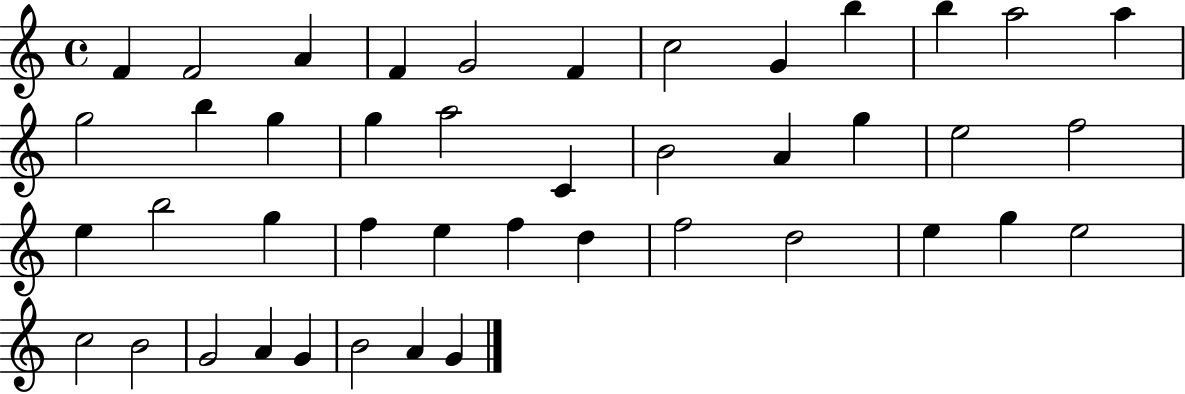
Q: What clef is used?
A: treble